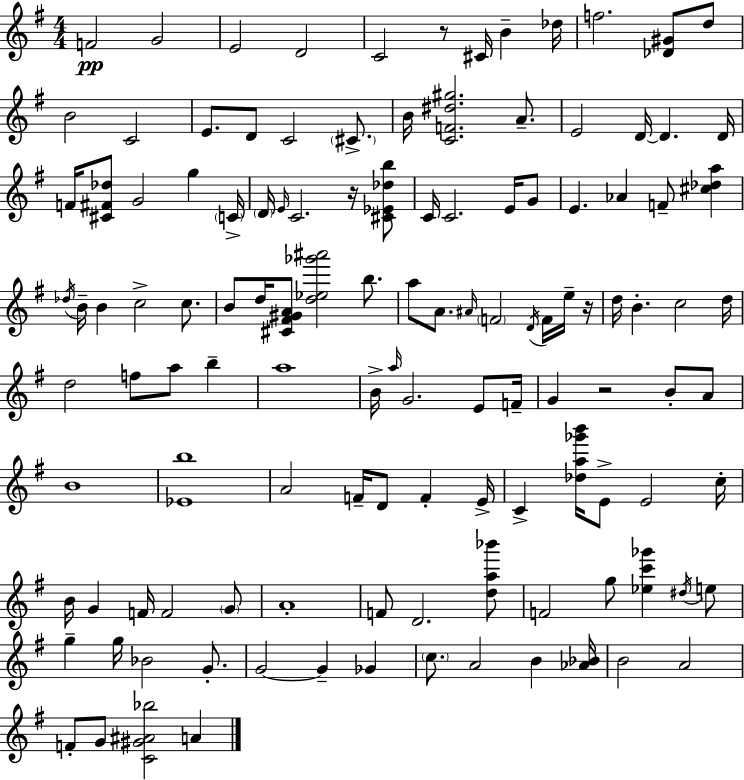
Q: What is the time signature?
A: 4/4